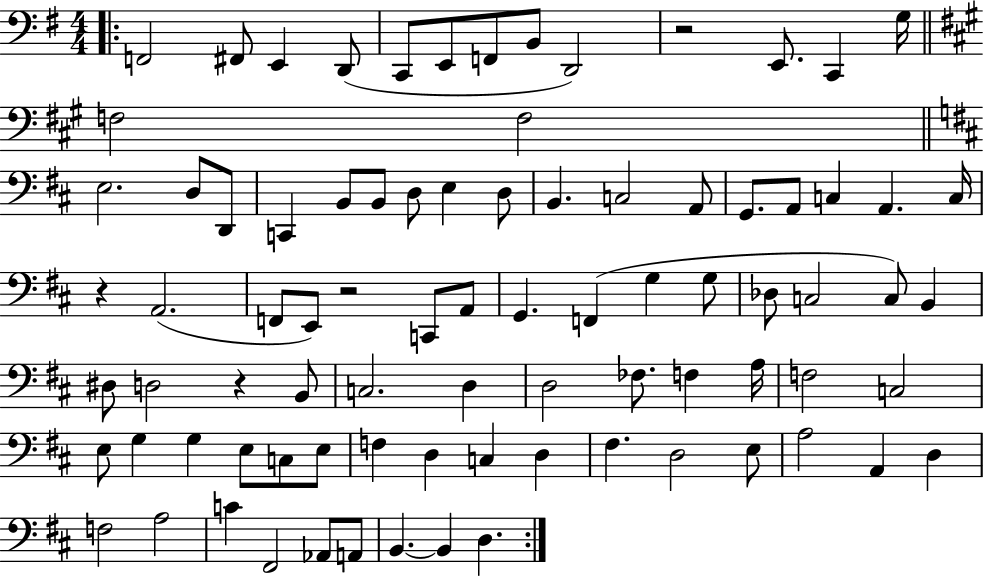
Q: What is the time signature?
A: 4/4